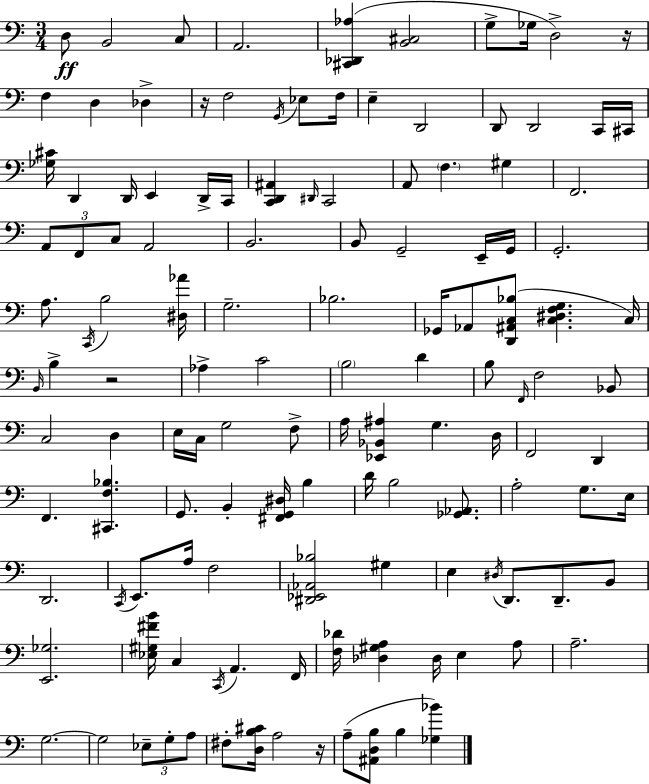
{
  \clef bass
  \numericTimeSignature
  \time 3/4
  \key c \major
  d8\ff b,2 c8 | a,2. | <cis, des, aes>4( <b, cis>2 | g8-> ges16 d2->) r16 | \break f4 d4 des4-> | r16 f2 \acciaccatura { g,16 } ees8 f16 | e4-- d,2 | d,8 d,2 c,16 cis,16 | \break <ges cis'>16 d,4 d,16 e,4 d,16-> c,16 | <c, d, ais,>4 \grace { dis,16 } c,2 | a,8 \parenthesize f4. gis4 | f,2. | \break \tuplet 3/2 { a,8 f,8 c8 } a,2 | b,2. | b,8 g,2-- e,16-- g,16 | g,2.-. | \break a8. \acciaccatura { c,16 } b2 <dis aes'>16 | g2.-- | bes2. | ges,16 aes,8 <d, ais, c bes>8( <c dis f g>4. c16) | \break \grace { b,16 } b4-> r2 | aes4-> c'2 | \parenthesize b2 d'4 | b8 \grace { f,16 } f2 bes,8 | \break c2 d4 | e16 c16 g2 f8-> | a16 <ees, bes, ais>4 g4. d16 | f,2 d,4 | \break f,4. <cis, f bes>4. | g,8. b,4-. <fis, g, dis>16 b4 | d'16 b2 <ges, aes,>8. | a2-. g8. e16 | \break d,2. | \acciaccatura { c,16 } e,8. a16 f2 | <dis, ees, aes, bes>2 gis4 | e4 \acciaccatura { dis16 } d,8. d,8.-- b,8 | \break <e, ges>2. | <ees gis fis' b'>16 c4 \acciaccatura { c,16 } a,4. f,16 | <f des'>16 <des gis a>4 des16 e4 a8 | a2.-- | \break g2.~ | g2 \tuplet 3/2 { ees8-- g8-. a8 } | fis8-. <d b cis'>16 a2 r16 | a8--( <ais, d b>8 b4 <ges bes'>4) | \break \bar "|."
}